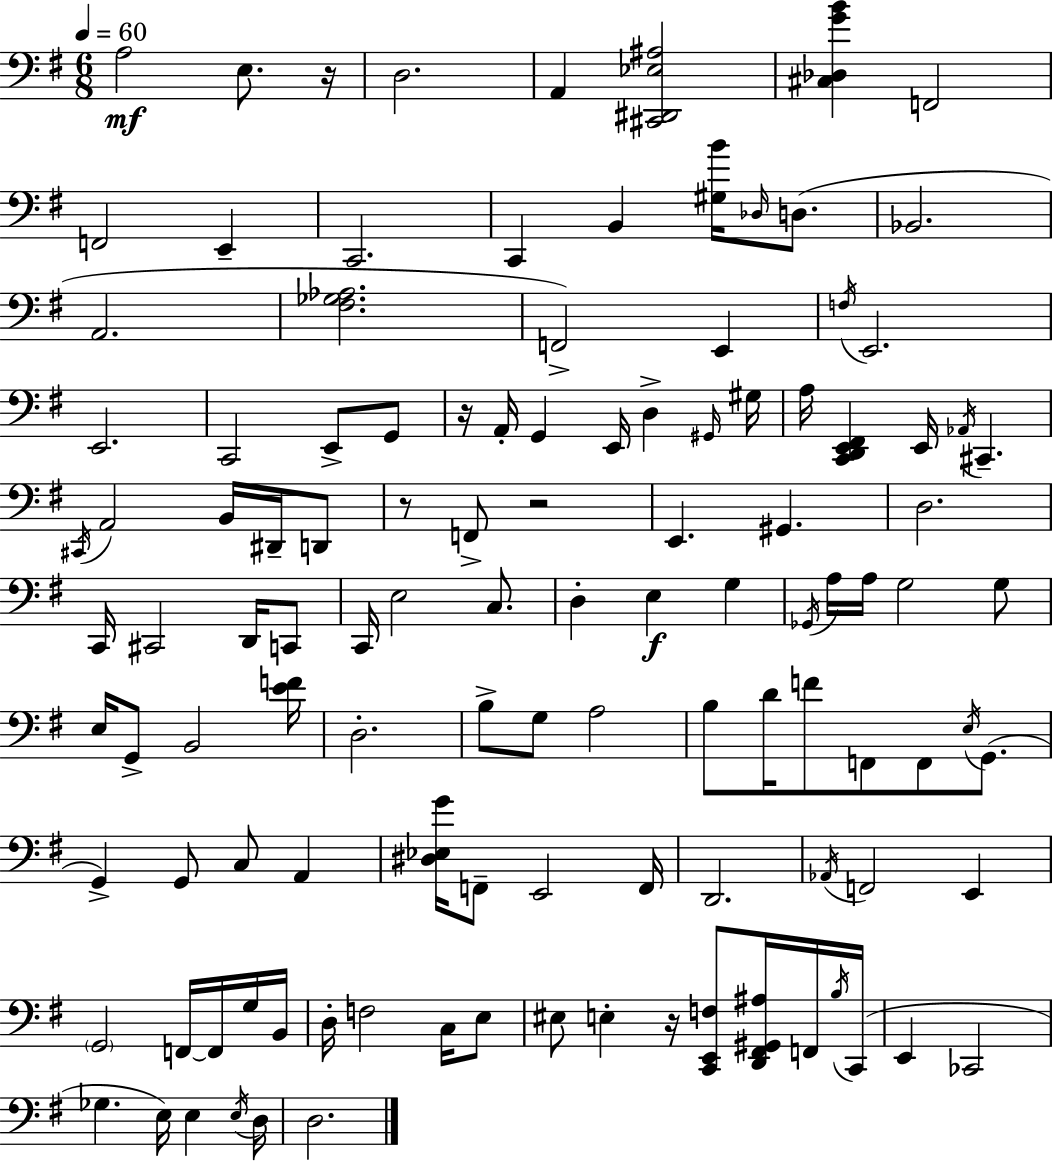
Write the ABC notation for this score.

X:1
T:
M:6/8
L:1/8
Q:1/4=60
K:G clef=bass
!mf!A,4 E,3/2 z/2 | D,6 | A,,2 [^C,,^D,,_E,^A,]4 | [^C,_D,GB]2 =F,,4 |
=F,,4 !tenuto!E,,2 | C,,6 | C,,2 B,,2 [^G,B]/2 {_D,/2} (=D,3/2 | _B,,6 |
A,,6 | [F,_G,_A,]6 | !accent!=F,,4) E,,2 | {/=F,/2} E,,6 |
E,,6 | C,,4 !accent!E,, G,, | z/2 .A,,/2 G,,2 E,,/2 !accent!D,2 {^G,,/2} ^G,/2 | A,/2 [C,,D,,E,,F,,]2 E,,/2 {/_A,,/2} !tenuto!^C,,3 |
{/^C,,/2} A,,4 B,,/2 !tenuto!^D,,/2 =D,, | z !accent!=F,, z4 | E,,3 ^G,,3 | D,6 |
C,,/2 ^C,,4 D,,/2 =C,, | C,,/2 E,4 C,3/2 | .D,2 !f!E,2 G,2 | {/_G,,/2} A,/2 A,/2 =G,4 =G, |
E,/2 !accent!G,, B,,4 [E=F]/2 | .D,6 | !accent!B, G, A,4 | B, D/2 =F =F,, =F,, {/E,/2} (G,,3/2 |
!accent!G,,2) G,, C, A,,2 | [^D,_E,G]/2 !tenuto!=F,, =E,,4 =F,,/2 | D,,6 | {/_A,,/2} =F,,4 E,,2 |
G,,4 =F,,/2- =F,,/2 G,/2 B,,/2 | .D,/2 =F,4 C,/2 E, | ^E, .=E,2 z/2 [C,,=E,,=F,] [D,,^F,,^G,,^A,]/2 =F,,/2 {/B,/2} (C,,/2 | E,,2 _C,,4 |
_G,3 E,/2) E,2 {/E,/2} D,/2 | D,6 |]